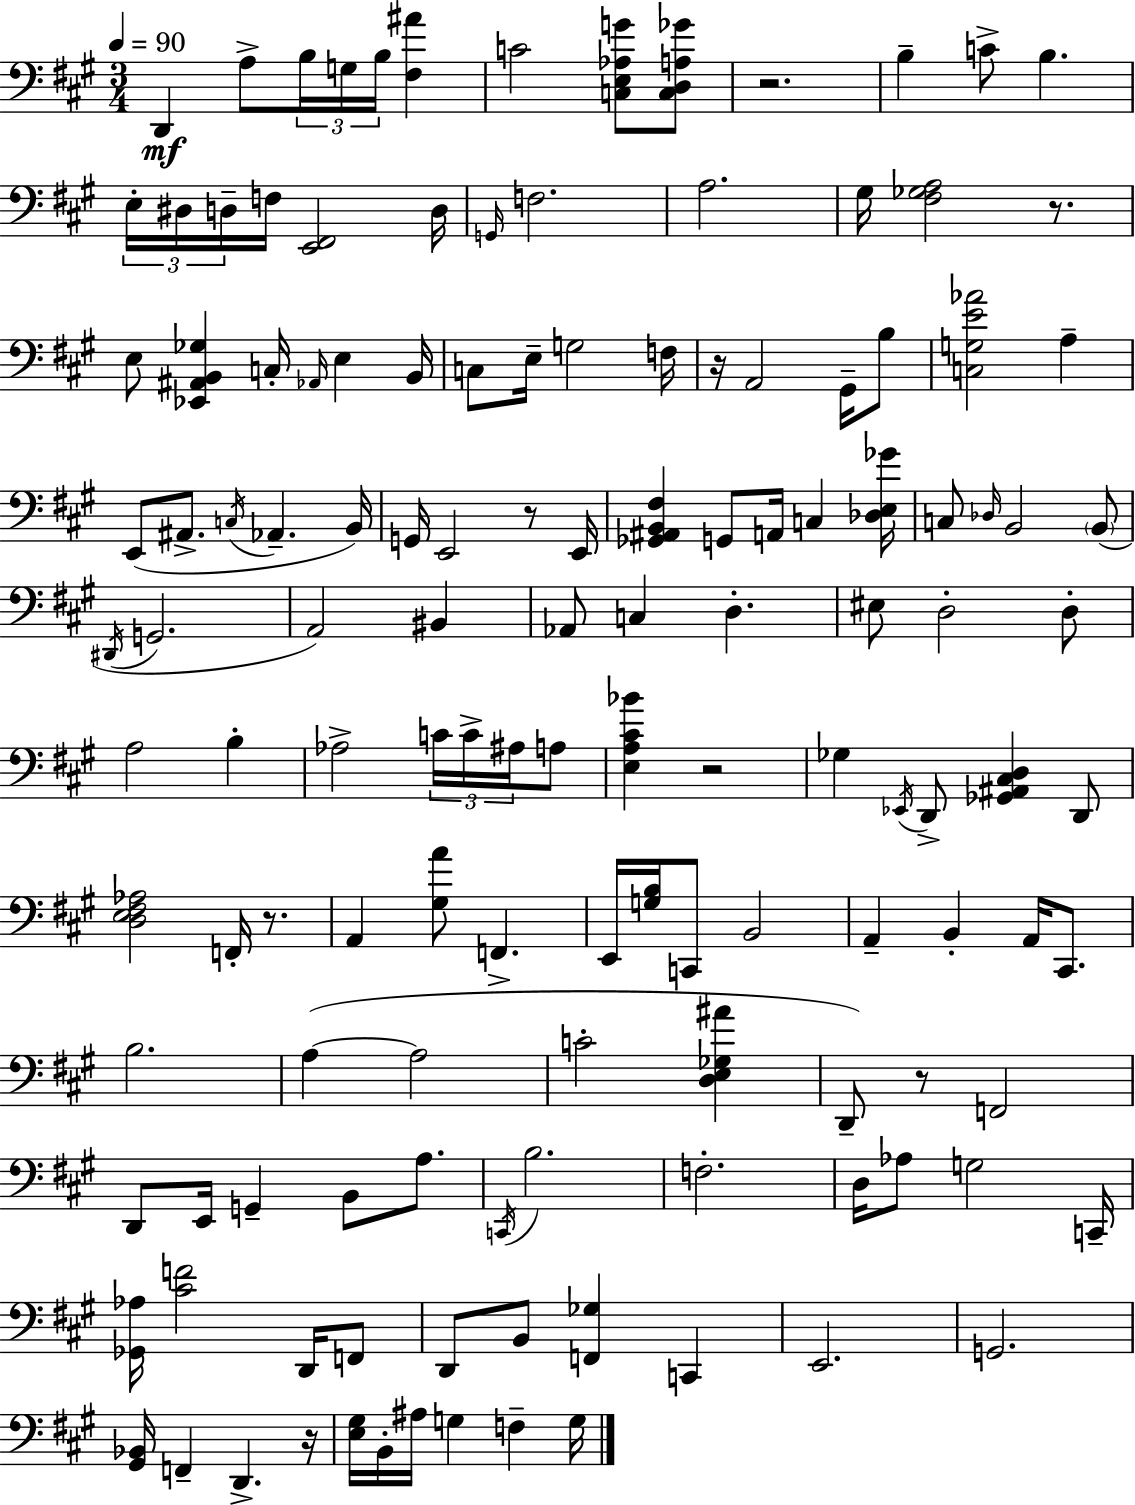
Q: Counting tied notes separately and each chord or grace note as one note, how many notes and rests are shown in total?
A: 137